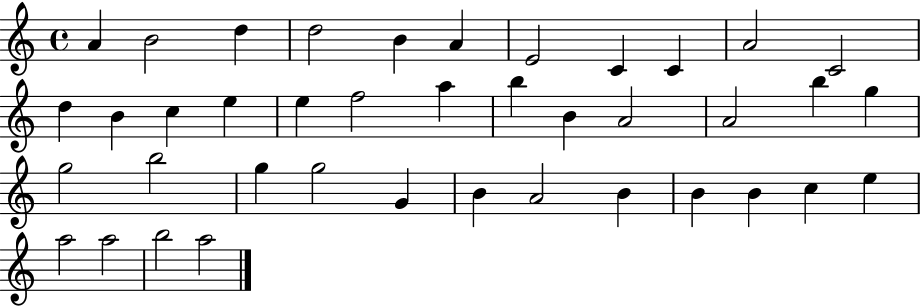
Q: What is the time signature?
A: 4/4